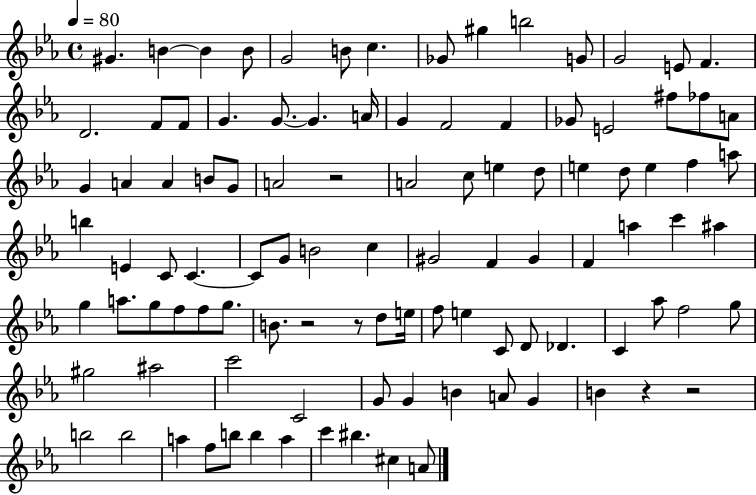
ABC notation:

X:1
T:
M:C
L:1/8
Q:1/4=80
K:Eb
^G3 =B2- =B2 =B | G4 =B c3 | _G ^g2 =b4 =G | G4 =E F3 |
D6 F F | G3 G3/2- G3 =A/2 | G2 F4 F2 | _G =E4 ^f _f =A |
G2 =A2 =A2 =B G | =A4 z4 | =A4 c =e2 d | =e2 d =e2 f2 =a |
=b2 =E2 C C3- | C G =B4 c2 | ^G4 F2 ^G2 | F2 =a2 c'2 ^a2 |
g2 =a3/2 g f f g3/2 | =B3/2 z4 z d =e/2 | f =e2 C D _D3 | C2 a f4 g |
^g4 ^a4 | c'4 C4 | G G2 =B2 =A G2 | =B2 z2 z4 |
=b4 =b4 | =a2 f =b =b2 =a2 | c'2 ^b3 ^c2 =A |]